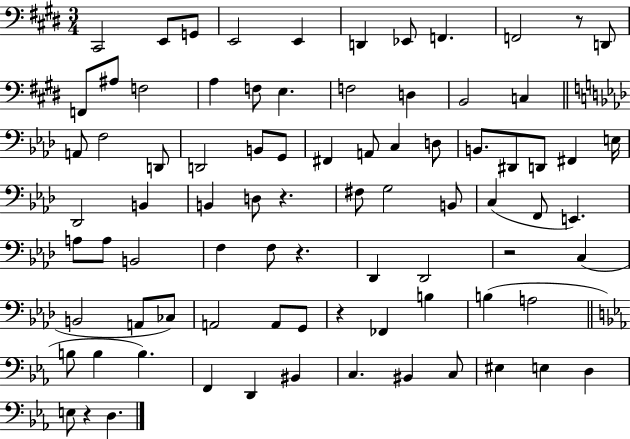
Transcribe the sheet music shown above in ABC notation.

X:1
T:
M:3/4
L:1/8
K:E clef=bass
C,,4 E,, =G,, | E,,4 E,,2 | =D,,2 _E,, =F,,3 | =F,,4 z =D,, |
=F,, ^A, =F,4 | A,2 =F, E,3 | =F,4 =D,2 | B,,4 =C,2 ||
K:Ab clef=bass
=A,, F,4 =D,, | =D,,4 =B,, G,, | ^F,,2 =A,, C,2 =D, | =B,,3/2 ^D,, =D,, ^F,,2 =E,/2 |
D,,4 =B,,2 | =B,,2 =D, z3 | ^F, G,4 =B,, | (C,2 F,, =E,,3) |
=A, =A, =B,,4 | F,2 F, z3 | D,,2 D,,4 | z4 (C,2 |
=B,,4 =A,, _C,) | =A,,4 =A,, G,, | z2 _F,,2 =B,2 | (=B,2 =A,4 ||
K:Eb clef=bass
=B, =B,2 =B,3) | F,,2 D,,2 ^B,,2 | C,3 ^B,,2 C, | ^E,2 =E,2 D,2 |
=E, z2 D,3 |]